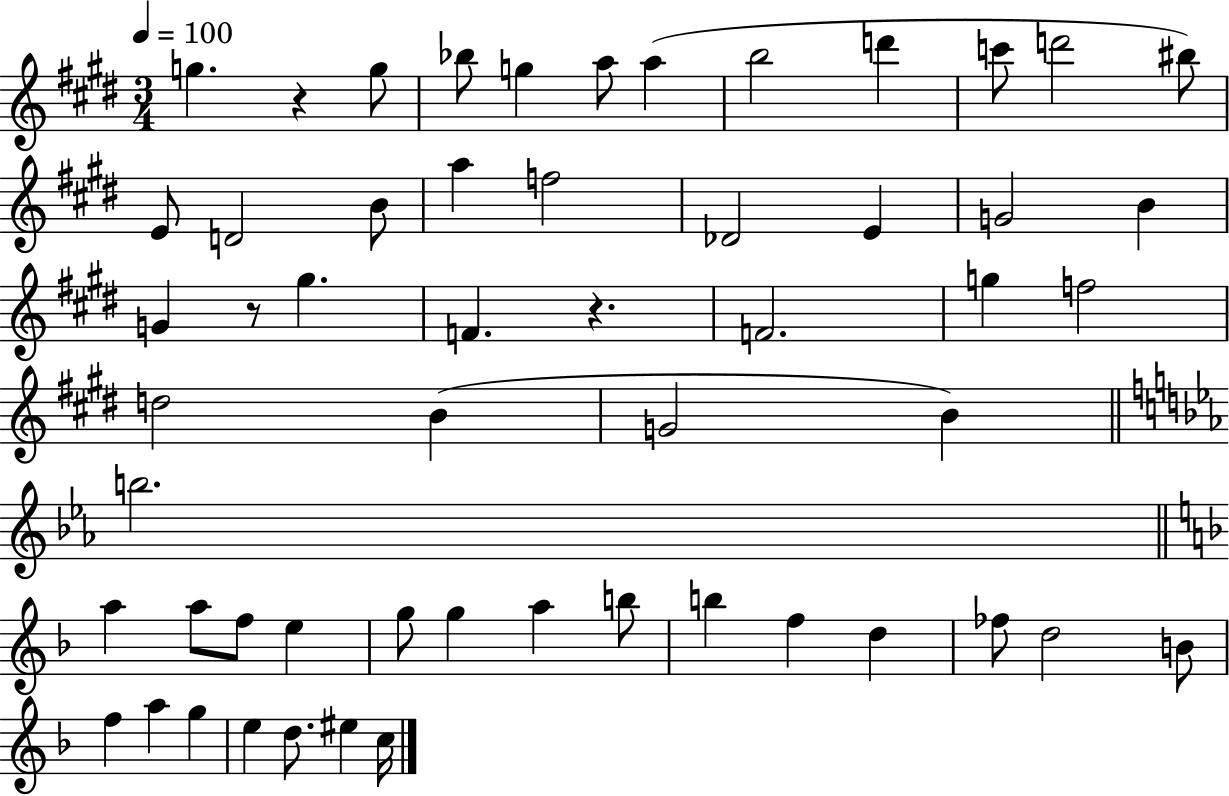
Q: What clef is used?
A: treble